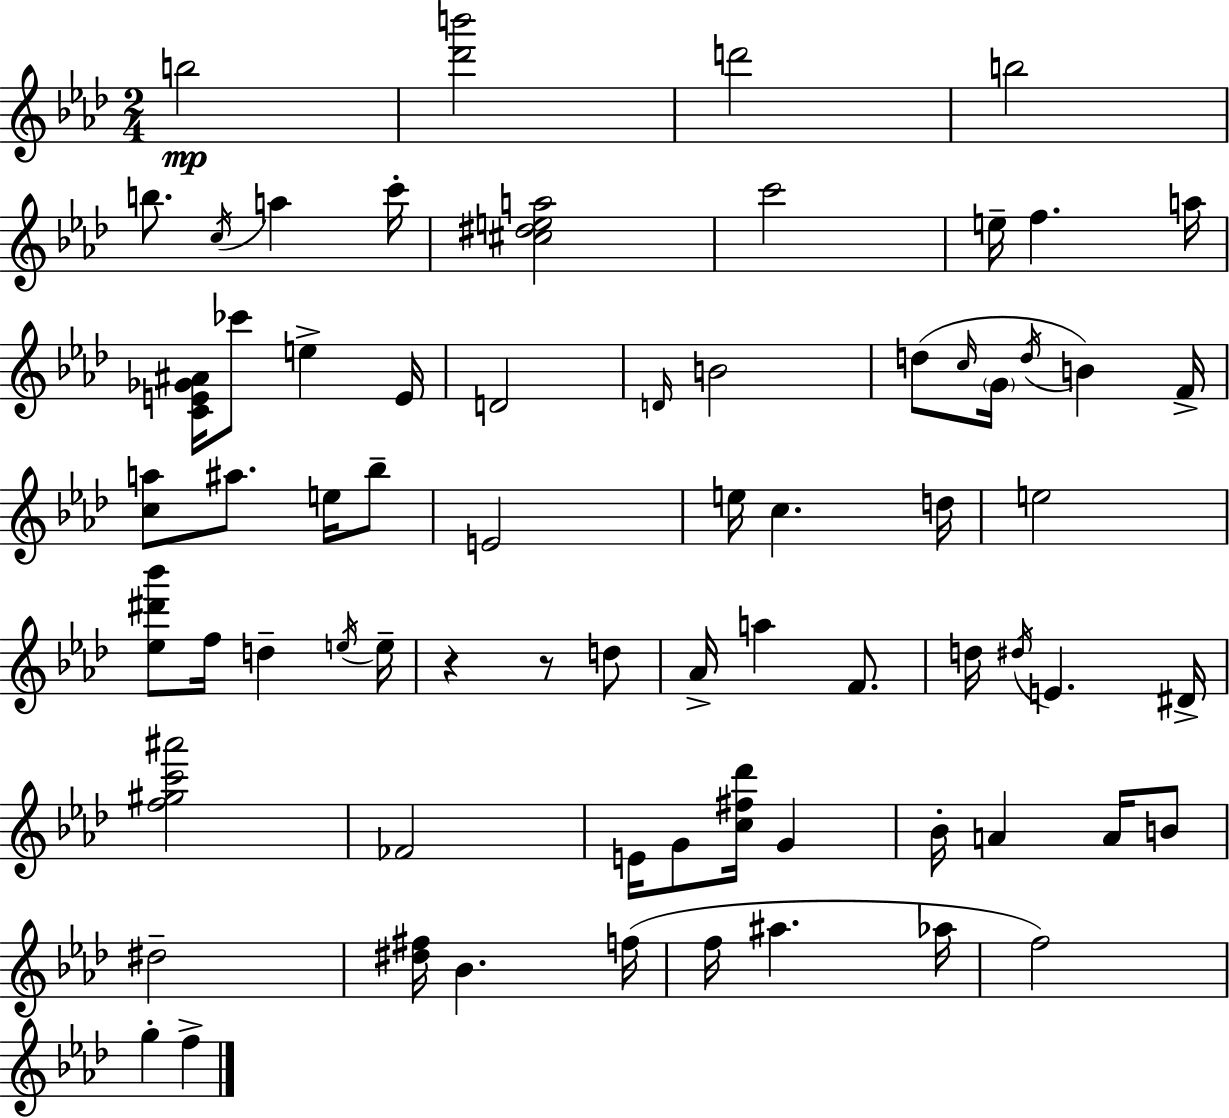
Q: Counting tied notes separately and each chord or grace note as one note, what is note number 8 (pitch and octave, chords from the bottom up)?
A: C6